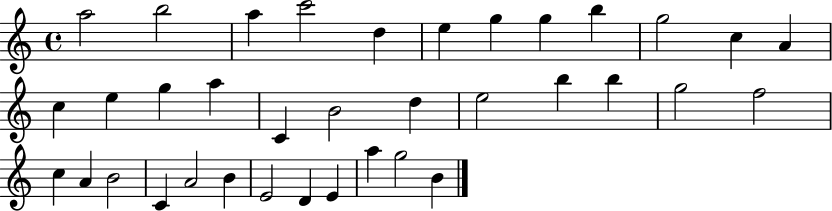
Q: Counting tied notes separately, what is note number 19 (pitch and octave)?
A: D5